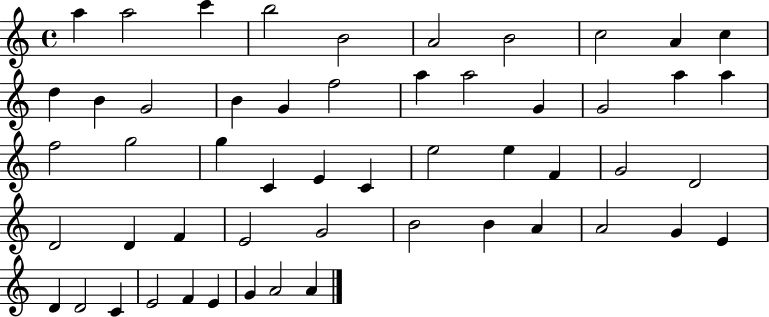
A5/q A5/h C6/q B5/h B4/h A4/h B4/h C5/h A4/q C5/q D5/q B4/q G4/h B4/q G4/q F5/h A5/q A5/h G4/q G4/h A5/q A5/q F5/h G5/h G5/q C4/q E4/q C4/q E5/h E5/q F4/q G4/h D4/h D4/h D4/q F4/q E4/h G4/h B4/h B4/q A4/q A4/h G4/q E4/q D4/q D4/h C4/q E4/h F4/q E4/q G4/q A4/h A4/q